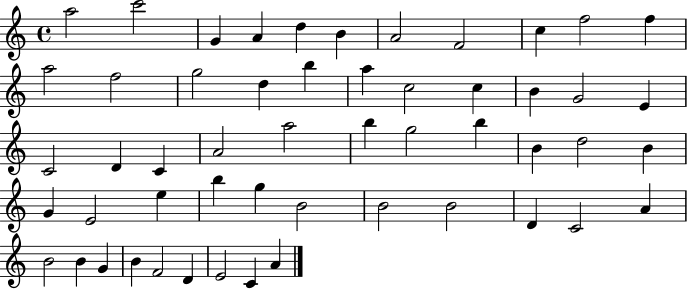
X:1
T:
M:C
L:1/8
K:C
a4 c'4 | G2 A2 d2 B2 | A4 F4 | c2 f4 f2 |
a4 f4 | g4 d2 b2 | a2 c4 c2 | B2 G4 E2 |
C4 D2 C2 | A4 a4 | b2 g4 b2 | B2 d4 B2 |
G2 E4 e2 | b2 g2 B4 | B4 B4 | D2 C4 A2 |
B4 B2 G2 | B2 F4 D2 | E4 C2 A2 |]